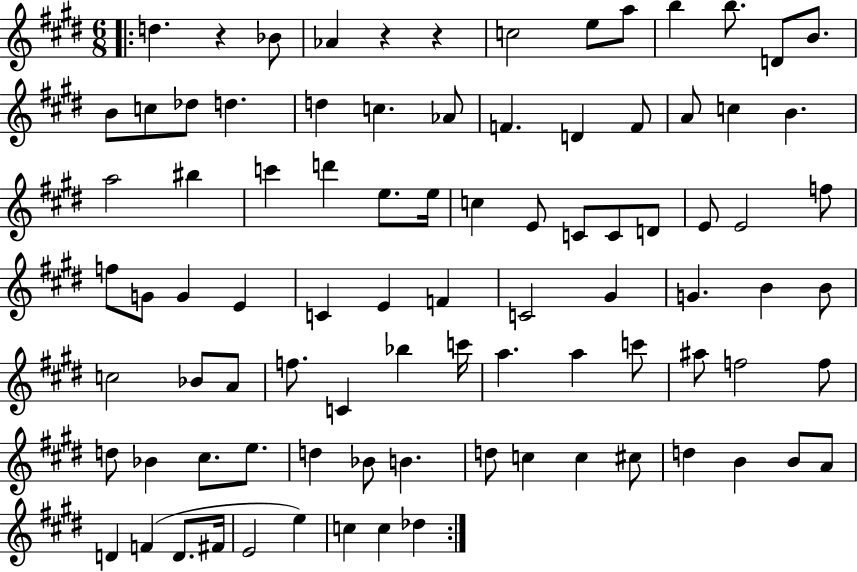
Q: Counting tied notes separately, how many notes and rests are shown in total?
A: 89